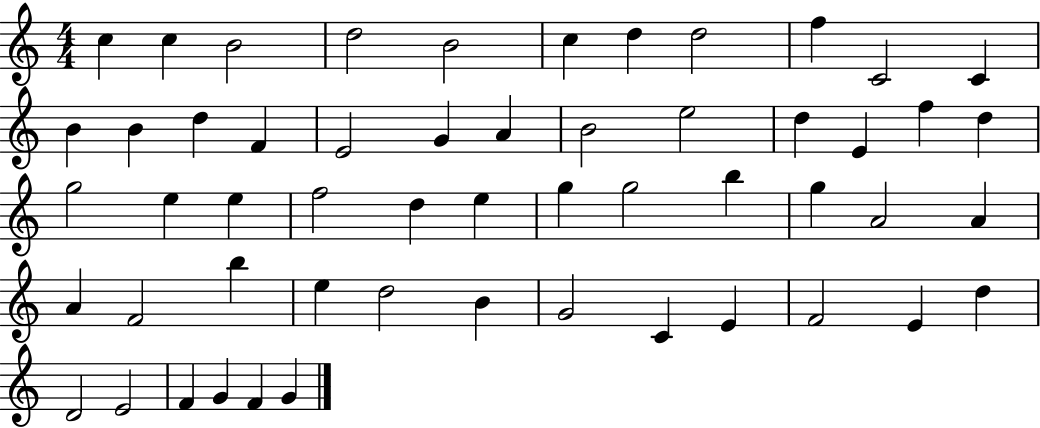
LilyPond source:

{
  \clef treble
  \numericTimeSignature
  \time 4/4
  \key c \major
  c''4 c''4 b'2 | d''2 b'2 | c''4 d''4 d''2 | f''4 c'2 c'4 | \break b'4 b'4 d''4 f'4 | e'2 g'4 a'4 | b'2 e''2 | d''4 e'4 f''4 d''4 | \break g''2 e''4 e''4 | f''2 d''4 e''4 | g''4 g''2 b''4 | g''4 a'2 a'4 | \break a'4 f'2 b''4 | e''4 d''2 b'4 | g'2 c'4 e'4 | f'2 e'4 d''4 | \break d'2 e'2 | f'4 g'4 f'4 g'4 | \bar "|."
}